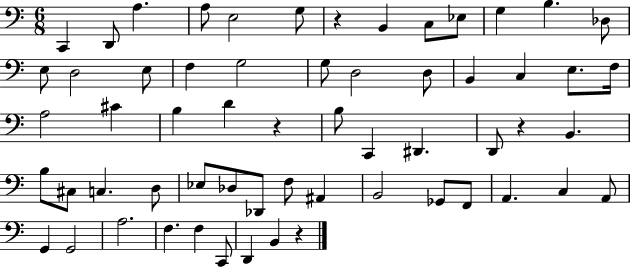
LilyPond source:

{
  \clef bass
  \numericTimeSignature
  \time 6/8
  \key c \major
  c,4 d,8 a4. | a8 e2 g8 | r4 b,4 c8 ees8 | g4 b4. des8 | \break e8 d2 e8 | f4 g2 | g8 d2 d8 | b,4 c4 e8. f16 | \break a2 cis'4 | b4 d'4 r4 | b8 c,4 dis,4. | d,8 r4 b,4. | \break b8 cis8 c4. d8 | ees8 des8 des,8 f8 ais,4 | b,2 ges,8 f,8 | a,4. c4 a,8 | \break g,4 g,2 | a2. | f4. f4 c,8 | d,4 b,4 r4 | \break \bar "|."
}